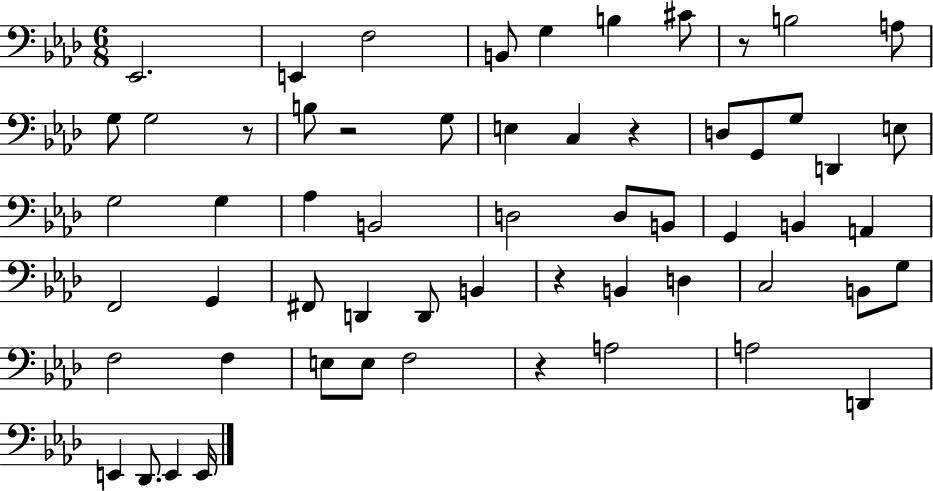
Eb2/h. E2/q F3/h B2/e G3/q B3/q C#4/e R/e B3/h A3/e G3/e G3/h R/e B3/e R/h G3/e E3/q C3/q R/q D3/e G2/e G3/e D2/q E3/e G3/h G3/q Ab3/q B2/h D3/h D3/e B2/e G2/q B2/q A2/q F2/h G2/q F#2/e D2/q D2/e B2/q R/q B2/q D3/q C3/h B2/e G3/e F3/h F3/q E3/e E3/e F3/h R/q A3/h A3/h D2/q E2/q Db2/e. E2/q E2/s